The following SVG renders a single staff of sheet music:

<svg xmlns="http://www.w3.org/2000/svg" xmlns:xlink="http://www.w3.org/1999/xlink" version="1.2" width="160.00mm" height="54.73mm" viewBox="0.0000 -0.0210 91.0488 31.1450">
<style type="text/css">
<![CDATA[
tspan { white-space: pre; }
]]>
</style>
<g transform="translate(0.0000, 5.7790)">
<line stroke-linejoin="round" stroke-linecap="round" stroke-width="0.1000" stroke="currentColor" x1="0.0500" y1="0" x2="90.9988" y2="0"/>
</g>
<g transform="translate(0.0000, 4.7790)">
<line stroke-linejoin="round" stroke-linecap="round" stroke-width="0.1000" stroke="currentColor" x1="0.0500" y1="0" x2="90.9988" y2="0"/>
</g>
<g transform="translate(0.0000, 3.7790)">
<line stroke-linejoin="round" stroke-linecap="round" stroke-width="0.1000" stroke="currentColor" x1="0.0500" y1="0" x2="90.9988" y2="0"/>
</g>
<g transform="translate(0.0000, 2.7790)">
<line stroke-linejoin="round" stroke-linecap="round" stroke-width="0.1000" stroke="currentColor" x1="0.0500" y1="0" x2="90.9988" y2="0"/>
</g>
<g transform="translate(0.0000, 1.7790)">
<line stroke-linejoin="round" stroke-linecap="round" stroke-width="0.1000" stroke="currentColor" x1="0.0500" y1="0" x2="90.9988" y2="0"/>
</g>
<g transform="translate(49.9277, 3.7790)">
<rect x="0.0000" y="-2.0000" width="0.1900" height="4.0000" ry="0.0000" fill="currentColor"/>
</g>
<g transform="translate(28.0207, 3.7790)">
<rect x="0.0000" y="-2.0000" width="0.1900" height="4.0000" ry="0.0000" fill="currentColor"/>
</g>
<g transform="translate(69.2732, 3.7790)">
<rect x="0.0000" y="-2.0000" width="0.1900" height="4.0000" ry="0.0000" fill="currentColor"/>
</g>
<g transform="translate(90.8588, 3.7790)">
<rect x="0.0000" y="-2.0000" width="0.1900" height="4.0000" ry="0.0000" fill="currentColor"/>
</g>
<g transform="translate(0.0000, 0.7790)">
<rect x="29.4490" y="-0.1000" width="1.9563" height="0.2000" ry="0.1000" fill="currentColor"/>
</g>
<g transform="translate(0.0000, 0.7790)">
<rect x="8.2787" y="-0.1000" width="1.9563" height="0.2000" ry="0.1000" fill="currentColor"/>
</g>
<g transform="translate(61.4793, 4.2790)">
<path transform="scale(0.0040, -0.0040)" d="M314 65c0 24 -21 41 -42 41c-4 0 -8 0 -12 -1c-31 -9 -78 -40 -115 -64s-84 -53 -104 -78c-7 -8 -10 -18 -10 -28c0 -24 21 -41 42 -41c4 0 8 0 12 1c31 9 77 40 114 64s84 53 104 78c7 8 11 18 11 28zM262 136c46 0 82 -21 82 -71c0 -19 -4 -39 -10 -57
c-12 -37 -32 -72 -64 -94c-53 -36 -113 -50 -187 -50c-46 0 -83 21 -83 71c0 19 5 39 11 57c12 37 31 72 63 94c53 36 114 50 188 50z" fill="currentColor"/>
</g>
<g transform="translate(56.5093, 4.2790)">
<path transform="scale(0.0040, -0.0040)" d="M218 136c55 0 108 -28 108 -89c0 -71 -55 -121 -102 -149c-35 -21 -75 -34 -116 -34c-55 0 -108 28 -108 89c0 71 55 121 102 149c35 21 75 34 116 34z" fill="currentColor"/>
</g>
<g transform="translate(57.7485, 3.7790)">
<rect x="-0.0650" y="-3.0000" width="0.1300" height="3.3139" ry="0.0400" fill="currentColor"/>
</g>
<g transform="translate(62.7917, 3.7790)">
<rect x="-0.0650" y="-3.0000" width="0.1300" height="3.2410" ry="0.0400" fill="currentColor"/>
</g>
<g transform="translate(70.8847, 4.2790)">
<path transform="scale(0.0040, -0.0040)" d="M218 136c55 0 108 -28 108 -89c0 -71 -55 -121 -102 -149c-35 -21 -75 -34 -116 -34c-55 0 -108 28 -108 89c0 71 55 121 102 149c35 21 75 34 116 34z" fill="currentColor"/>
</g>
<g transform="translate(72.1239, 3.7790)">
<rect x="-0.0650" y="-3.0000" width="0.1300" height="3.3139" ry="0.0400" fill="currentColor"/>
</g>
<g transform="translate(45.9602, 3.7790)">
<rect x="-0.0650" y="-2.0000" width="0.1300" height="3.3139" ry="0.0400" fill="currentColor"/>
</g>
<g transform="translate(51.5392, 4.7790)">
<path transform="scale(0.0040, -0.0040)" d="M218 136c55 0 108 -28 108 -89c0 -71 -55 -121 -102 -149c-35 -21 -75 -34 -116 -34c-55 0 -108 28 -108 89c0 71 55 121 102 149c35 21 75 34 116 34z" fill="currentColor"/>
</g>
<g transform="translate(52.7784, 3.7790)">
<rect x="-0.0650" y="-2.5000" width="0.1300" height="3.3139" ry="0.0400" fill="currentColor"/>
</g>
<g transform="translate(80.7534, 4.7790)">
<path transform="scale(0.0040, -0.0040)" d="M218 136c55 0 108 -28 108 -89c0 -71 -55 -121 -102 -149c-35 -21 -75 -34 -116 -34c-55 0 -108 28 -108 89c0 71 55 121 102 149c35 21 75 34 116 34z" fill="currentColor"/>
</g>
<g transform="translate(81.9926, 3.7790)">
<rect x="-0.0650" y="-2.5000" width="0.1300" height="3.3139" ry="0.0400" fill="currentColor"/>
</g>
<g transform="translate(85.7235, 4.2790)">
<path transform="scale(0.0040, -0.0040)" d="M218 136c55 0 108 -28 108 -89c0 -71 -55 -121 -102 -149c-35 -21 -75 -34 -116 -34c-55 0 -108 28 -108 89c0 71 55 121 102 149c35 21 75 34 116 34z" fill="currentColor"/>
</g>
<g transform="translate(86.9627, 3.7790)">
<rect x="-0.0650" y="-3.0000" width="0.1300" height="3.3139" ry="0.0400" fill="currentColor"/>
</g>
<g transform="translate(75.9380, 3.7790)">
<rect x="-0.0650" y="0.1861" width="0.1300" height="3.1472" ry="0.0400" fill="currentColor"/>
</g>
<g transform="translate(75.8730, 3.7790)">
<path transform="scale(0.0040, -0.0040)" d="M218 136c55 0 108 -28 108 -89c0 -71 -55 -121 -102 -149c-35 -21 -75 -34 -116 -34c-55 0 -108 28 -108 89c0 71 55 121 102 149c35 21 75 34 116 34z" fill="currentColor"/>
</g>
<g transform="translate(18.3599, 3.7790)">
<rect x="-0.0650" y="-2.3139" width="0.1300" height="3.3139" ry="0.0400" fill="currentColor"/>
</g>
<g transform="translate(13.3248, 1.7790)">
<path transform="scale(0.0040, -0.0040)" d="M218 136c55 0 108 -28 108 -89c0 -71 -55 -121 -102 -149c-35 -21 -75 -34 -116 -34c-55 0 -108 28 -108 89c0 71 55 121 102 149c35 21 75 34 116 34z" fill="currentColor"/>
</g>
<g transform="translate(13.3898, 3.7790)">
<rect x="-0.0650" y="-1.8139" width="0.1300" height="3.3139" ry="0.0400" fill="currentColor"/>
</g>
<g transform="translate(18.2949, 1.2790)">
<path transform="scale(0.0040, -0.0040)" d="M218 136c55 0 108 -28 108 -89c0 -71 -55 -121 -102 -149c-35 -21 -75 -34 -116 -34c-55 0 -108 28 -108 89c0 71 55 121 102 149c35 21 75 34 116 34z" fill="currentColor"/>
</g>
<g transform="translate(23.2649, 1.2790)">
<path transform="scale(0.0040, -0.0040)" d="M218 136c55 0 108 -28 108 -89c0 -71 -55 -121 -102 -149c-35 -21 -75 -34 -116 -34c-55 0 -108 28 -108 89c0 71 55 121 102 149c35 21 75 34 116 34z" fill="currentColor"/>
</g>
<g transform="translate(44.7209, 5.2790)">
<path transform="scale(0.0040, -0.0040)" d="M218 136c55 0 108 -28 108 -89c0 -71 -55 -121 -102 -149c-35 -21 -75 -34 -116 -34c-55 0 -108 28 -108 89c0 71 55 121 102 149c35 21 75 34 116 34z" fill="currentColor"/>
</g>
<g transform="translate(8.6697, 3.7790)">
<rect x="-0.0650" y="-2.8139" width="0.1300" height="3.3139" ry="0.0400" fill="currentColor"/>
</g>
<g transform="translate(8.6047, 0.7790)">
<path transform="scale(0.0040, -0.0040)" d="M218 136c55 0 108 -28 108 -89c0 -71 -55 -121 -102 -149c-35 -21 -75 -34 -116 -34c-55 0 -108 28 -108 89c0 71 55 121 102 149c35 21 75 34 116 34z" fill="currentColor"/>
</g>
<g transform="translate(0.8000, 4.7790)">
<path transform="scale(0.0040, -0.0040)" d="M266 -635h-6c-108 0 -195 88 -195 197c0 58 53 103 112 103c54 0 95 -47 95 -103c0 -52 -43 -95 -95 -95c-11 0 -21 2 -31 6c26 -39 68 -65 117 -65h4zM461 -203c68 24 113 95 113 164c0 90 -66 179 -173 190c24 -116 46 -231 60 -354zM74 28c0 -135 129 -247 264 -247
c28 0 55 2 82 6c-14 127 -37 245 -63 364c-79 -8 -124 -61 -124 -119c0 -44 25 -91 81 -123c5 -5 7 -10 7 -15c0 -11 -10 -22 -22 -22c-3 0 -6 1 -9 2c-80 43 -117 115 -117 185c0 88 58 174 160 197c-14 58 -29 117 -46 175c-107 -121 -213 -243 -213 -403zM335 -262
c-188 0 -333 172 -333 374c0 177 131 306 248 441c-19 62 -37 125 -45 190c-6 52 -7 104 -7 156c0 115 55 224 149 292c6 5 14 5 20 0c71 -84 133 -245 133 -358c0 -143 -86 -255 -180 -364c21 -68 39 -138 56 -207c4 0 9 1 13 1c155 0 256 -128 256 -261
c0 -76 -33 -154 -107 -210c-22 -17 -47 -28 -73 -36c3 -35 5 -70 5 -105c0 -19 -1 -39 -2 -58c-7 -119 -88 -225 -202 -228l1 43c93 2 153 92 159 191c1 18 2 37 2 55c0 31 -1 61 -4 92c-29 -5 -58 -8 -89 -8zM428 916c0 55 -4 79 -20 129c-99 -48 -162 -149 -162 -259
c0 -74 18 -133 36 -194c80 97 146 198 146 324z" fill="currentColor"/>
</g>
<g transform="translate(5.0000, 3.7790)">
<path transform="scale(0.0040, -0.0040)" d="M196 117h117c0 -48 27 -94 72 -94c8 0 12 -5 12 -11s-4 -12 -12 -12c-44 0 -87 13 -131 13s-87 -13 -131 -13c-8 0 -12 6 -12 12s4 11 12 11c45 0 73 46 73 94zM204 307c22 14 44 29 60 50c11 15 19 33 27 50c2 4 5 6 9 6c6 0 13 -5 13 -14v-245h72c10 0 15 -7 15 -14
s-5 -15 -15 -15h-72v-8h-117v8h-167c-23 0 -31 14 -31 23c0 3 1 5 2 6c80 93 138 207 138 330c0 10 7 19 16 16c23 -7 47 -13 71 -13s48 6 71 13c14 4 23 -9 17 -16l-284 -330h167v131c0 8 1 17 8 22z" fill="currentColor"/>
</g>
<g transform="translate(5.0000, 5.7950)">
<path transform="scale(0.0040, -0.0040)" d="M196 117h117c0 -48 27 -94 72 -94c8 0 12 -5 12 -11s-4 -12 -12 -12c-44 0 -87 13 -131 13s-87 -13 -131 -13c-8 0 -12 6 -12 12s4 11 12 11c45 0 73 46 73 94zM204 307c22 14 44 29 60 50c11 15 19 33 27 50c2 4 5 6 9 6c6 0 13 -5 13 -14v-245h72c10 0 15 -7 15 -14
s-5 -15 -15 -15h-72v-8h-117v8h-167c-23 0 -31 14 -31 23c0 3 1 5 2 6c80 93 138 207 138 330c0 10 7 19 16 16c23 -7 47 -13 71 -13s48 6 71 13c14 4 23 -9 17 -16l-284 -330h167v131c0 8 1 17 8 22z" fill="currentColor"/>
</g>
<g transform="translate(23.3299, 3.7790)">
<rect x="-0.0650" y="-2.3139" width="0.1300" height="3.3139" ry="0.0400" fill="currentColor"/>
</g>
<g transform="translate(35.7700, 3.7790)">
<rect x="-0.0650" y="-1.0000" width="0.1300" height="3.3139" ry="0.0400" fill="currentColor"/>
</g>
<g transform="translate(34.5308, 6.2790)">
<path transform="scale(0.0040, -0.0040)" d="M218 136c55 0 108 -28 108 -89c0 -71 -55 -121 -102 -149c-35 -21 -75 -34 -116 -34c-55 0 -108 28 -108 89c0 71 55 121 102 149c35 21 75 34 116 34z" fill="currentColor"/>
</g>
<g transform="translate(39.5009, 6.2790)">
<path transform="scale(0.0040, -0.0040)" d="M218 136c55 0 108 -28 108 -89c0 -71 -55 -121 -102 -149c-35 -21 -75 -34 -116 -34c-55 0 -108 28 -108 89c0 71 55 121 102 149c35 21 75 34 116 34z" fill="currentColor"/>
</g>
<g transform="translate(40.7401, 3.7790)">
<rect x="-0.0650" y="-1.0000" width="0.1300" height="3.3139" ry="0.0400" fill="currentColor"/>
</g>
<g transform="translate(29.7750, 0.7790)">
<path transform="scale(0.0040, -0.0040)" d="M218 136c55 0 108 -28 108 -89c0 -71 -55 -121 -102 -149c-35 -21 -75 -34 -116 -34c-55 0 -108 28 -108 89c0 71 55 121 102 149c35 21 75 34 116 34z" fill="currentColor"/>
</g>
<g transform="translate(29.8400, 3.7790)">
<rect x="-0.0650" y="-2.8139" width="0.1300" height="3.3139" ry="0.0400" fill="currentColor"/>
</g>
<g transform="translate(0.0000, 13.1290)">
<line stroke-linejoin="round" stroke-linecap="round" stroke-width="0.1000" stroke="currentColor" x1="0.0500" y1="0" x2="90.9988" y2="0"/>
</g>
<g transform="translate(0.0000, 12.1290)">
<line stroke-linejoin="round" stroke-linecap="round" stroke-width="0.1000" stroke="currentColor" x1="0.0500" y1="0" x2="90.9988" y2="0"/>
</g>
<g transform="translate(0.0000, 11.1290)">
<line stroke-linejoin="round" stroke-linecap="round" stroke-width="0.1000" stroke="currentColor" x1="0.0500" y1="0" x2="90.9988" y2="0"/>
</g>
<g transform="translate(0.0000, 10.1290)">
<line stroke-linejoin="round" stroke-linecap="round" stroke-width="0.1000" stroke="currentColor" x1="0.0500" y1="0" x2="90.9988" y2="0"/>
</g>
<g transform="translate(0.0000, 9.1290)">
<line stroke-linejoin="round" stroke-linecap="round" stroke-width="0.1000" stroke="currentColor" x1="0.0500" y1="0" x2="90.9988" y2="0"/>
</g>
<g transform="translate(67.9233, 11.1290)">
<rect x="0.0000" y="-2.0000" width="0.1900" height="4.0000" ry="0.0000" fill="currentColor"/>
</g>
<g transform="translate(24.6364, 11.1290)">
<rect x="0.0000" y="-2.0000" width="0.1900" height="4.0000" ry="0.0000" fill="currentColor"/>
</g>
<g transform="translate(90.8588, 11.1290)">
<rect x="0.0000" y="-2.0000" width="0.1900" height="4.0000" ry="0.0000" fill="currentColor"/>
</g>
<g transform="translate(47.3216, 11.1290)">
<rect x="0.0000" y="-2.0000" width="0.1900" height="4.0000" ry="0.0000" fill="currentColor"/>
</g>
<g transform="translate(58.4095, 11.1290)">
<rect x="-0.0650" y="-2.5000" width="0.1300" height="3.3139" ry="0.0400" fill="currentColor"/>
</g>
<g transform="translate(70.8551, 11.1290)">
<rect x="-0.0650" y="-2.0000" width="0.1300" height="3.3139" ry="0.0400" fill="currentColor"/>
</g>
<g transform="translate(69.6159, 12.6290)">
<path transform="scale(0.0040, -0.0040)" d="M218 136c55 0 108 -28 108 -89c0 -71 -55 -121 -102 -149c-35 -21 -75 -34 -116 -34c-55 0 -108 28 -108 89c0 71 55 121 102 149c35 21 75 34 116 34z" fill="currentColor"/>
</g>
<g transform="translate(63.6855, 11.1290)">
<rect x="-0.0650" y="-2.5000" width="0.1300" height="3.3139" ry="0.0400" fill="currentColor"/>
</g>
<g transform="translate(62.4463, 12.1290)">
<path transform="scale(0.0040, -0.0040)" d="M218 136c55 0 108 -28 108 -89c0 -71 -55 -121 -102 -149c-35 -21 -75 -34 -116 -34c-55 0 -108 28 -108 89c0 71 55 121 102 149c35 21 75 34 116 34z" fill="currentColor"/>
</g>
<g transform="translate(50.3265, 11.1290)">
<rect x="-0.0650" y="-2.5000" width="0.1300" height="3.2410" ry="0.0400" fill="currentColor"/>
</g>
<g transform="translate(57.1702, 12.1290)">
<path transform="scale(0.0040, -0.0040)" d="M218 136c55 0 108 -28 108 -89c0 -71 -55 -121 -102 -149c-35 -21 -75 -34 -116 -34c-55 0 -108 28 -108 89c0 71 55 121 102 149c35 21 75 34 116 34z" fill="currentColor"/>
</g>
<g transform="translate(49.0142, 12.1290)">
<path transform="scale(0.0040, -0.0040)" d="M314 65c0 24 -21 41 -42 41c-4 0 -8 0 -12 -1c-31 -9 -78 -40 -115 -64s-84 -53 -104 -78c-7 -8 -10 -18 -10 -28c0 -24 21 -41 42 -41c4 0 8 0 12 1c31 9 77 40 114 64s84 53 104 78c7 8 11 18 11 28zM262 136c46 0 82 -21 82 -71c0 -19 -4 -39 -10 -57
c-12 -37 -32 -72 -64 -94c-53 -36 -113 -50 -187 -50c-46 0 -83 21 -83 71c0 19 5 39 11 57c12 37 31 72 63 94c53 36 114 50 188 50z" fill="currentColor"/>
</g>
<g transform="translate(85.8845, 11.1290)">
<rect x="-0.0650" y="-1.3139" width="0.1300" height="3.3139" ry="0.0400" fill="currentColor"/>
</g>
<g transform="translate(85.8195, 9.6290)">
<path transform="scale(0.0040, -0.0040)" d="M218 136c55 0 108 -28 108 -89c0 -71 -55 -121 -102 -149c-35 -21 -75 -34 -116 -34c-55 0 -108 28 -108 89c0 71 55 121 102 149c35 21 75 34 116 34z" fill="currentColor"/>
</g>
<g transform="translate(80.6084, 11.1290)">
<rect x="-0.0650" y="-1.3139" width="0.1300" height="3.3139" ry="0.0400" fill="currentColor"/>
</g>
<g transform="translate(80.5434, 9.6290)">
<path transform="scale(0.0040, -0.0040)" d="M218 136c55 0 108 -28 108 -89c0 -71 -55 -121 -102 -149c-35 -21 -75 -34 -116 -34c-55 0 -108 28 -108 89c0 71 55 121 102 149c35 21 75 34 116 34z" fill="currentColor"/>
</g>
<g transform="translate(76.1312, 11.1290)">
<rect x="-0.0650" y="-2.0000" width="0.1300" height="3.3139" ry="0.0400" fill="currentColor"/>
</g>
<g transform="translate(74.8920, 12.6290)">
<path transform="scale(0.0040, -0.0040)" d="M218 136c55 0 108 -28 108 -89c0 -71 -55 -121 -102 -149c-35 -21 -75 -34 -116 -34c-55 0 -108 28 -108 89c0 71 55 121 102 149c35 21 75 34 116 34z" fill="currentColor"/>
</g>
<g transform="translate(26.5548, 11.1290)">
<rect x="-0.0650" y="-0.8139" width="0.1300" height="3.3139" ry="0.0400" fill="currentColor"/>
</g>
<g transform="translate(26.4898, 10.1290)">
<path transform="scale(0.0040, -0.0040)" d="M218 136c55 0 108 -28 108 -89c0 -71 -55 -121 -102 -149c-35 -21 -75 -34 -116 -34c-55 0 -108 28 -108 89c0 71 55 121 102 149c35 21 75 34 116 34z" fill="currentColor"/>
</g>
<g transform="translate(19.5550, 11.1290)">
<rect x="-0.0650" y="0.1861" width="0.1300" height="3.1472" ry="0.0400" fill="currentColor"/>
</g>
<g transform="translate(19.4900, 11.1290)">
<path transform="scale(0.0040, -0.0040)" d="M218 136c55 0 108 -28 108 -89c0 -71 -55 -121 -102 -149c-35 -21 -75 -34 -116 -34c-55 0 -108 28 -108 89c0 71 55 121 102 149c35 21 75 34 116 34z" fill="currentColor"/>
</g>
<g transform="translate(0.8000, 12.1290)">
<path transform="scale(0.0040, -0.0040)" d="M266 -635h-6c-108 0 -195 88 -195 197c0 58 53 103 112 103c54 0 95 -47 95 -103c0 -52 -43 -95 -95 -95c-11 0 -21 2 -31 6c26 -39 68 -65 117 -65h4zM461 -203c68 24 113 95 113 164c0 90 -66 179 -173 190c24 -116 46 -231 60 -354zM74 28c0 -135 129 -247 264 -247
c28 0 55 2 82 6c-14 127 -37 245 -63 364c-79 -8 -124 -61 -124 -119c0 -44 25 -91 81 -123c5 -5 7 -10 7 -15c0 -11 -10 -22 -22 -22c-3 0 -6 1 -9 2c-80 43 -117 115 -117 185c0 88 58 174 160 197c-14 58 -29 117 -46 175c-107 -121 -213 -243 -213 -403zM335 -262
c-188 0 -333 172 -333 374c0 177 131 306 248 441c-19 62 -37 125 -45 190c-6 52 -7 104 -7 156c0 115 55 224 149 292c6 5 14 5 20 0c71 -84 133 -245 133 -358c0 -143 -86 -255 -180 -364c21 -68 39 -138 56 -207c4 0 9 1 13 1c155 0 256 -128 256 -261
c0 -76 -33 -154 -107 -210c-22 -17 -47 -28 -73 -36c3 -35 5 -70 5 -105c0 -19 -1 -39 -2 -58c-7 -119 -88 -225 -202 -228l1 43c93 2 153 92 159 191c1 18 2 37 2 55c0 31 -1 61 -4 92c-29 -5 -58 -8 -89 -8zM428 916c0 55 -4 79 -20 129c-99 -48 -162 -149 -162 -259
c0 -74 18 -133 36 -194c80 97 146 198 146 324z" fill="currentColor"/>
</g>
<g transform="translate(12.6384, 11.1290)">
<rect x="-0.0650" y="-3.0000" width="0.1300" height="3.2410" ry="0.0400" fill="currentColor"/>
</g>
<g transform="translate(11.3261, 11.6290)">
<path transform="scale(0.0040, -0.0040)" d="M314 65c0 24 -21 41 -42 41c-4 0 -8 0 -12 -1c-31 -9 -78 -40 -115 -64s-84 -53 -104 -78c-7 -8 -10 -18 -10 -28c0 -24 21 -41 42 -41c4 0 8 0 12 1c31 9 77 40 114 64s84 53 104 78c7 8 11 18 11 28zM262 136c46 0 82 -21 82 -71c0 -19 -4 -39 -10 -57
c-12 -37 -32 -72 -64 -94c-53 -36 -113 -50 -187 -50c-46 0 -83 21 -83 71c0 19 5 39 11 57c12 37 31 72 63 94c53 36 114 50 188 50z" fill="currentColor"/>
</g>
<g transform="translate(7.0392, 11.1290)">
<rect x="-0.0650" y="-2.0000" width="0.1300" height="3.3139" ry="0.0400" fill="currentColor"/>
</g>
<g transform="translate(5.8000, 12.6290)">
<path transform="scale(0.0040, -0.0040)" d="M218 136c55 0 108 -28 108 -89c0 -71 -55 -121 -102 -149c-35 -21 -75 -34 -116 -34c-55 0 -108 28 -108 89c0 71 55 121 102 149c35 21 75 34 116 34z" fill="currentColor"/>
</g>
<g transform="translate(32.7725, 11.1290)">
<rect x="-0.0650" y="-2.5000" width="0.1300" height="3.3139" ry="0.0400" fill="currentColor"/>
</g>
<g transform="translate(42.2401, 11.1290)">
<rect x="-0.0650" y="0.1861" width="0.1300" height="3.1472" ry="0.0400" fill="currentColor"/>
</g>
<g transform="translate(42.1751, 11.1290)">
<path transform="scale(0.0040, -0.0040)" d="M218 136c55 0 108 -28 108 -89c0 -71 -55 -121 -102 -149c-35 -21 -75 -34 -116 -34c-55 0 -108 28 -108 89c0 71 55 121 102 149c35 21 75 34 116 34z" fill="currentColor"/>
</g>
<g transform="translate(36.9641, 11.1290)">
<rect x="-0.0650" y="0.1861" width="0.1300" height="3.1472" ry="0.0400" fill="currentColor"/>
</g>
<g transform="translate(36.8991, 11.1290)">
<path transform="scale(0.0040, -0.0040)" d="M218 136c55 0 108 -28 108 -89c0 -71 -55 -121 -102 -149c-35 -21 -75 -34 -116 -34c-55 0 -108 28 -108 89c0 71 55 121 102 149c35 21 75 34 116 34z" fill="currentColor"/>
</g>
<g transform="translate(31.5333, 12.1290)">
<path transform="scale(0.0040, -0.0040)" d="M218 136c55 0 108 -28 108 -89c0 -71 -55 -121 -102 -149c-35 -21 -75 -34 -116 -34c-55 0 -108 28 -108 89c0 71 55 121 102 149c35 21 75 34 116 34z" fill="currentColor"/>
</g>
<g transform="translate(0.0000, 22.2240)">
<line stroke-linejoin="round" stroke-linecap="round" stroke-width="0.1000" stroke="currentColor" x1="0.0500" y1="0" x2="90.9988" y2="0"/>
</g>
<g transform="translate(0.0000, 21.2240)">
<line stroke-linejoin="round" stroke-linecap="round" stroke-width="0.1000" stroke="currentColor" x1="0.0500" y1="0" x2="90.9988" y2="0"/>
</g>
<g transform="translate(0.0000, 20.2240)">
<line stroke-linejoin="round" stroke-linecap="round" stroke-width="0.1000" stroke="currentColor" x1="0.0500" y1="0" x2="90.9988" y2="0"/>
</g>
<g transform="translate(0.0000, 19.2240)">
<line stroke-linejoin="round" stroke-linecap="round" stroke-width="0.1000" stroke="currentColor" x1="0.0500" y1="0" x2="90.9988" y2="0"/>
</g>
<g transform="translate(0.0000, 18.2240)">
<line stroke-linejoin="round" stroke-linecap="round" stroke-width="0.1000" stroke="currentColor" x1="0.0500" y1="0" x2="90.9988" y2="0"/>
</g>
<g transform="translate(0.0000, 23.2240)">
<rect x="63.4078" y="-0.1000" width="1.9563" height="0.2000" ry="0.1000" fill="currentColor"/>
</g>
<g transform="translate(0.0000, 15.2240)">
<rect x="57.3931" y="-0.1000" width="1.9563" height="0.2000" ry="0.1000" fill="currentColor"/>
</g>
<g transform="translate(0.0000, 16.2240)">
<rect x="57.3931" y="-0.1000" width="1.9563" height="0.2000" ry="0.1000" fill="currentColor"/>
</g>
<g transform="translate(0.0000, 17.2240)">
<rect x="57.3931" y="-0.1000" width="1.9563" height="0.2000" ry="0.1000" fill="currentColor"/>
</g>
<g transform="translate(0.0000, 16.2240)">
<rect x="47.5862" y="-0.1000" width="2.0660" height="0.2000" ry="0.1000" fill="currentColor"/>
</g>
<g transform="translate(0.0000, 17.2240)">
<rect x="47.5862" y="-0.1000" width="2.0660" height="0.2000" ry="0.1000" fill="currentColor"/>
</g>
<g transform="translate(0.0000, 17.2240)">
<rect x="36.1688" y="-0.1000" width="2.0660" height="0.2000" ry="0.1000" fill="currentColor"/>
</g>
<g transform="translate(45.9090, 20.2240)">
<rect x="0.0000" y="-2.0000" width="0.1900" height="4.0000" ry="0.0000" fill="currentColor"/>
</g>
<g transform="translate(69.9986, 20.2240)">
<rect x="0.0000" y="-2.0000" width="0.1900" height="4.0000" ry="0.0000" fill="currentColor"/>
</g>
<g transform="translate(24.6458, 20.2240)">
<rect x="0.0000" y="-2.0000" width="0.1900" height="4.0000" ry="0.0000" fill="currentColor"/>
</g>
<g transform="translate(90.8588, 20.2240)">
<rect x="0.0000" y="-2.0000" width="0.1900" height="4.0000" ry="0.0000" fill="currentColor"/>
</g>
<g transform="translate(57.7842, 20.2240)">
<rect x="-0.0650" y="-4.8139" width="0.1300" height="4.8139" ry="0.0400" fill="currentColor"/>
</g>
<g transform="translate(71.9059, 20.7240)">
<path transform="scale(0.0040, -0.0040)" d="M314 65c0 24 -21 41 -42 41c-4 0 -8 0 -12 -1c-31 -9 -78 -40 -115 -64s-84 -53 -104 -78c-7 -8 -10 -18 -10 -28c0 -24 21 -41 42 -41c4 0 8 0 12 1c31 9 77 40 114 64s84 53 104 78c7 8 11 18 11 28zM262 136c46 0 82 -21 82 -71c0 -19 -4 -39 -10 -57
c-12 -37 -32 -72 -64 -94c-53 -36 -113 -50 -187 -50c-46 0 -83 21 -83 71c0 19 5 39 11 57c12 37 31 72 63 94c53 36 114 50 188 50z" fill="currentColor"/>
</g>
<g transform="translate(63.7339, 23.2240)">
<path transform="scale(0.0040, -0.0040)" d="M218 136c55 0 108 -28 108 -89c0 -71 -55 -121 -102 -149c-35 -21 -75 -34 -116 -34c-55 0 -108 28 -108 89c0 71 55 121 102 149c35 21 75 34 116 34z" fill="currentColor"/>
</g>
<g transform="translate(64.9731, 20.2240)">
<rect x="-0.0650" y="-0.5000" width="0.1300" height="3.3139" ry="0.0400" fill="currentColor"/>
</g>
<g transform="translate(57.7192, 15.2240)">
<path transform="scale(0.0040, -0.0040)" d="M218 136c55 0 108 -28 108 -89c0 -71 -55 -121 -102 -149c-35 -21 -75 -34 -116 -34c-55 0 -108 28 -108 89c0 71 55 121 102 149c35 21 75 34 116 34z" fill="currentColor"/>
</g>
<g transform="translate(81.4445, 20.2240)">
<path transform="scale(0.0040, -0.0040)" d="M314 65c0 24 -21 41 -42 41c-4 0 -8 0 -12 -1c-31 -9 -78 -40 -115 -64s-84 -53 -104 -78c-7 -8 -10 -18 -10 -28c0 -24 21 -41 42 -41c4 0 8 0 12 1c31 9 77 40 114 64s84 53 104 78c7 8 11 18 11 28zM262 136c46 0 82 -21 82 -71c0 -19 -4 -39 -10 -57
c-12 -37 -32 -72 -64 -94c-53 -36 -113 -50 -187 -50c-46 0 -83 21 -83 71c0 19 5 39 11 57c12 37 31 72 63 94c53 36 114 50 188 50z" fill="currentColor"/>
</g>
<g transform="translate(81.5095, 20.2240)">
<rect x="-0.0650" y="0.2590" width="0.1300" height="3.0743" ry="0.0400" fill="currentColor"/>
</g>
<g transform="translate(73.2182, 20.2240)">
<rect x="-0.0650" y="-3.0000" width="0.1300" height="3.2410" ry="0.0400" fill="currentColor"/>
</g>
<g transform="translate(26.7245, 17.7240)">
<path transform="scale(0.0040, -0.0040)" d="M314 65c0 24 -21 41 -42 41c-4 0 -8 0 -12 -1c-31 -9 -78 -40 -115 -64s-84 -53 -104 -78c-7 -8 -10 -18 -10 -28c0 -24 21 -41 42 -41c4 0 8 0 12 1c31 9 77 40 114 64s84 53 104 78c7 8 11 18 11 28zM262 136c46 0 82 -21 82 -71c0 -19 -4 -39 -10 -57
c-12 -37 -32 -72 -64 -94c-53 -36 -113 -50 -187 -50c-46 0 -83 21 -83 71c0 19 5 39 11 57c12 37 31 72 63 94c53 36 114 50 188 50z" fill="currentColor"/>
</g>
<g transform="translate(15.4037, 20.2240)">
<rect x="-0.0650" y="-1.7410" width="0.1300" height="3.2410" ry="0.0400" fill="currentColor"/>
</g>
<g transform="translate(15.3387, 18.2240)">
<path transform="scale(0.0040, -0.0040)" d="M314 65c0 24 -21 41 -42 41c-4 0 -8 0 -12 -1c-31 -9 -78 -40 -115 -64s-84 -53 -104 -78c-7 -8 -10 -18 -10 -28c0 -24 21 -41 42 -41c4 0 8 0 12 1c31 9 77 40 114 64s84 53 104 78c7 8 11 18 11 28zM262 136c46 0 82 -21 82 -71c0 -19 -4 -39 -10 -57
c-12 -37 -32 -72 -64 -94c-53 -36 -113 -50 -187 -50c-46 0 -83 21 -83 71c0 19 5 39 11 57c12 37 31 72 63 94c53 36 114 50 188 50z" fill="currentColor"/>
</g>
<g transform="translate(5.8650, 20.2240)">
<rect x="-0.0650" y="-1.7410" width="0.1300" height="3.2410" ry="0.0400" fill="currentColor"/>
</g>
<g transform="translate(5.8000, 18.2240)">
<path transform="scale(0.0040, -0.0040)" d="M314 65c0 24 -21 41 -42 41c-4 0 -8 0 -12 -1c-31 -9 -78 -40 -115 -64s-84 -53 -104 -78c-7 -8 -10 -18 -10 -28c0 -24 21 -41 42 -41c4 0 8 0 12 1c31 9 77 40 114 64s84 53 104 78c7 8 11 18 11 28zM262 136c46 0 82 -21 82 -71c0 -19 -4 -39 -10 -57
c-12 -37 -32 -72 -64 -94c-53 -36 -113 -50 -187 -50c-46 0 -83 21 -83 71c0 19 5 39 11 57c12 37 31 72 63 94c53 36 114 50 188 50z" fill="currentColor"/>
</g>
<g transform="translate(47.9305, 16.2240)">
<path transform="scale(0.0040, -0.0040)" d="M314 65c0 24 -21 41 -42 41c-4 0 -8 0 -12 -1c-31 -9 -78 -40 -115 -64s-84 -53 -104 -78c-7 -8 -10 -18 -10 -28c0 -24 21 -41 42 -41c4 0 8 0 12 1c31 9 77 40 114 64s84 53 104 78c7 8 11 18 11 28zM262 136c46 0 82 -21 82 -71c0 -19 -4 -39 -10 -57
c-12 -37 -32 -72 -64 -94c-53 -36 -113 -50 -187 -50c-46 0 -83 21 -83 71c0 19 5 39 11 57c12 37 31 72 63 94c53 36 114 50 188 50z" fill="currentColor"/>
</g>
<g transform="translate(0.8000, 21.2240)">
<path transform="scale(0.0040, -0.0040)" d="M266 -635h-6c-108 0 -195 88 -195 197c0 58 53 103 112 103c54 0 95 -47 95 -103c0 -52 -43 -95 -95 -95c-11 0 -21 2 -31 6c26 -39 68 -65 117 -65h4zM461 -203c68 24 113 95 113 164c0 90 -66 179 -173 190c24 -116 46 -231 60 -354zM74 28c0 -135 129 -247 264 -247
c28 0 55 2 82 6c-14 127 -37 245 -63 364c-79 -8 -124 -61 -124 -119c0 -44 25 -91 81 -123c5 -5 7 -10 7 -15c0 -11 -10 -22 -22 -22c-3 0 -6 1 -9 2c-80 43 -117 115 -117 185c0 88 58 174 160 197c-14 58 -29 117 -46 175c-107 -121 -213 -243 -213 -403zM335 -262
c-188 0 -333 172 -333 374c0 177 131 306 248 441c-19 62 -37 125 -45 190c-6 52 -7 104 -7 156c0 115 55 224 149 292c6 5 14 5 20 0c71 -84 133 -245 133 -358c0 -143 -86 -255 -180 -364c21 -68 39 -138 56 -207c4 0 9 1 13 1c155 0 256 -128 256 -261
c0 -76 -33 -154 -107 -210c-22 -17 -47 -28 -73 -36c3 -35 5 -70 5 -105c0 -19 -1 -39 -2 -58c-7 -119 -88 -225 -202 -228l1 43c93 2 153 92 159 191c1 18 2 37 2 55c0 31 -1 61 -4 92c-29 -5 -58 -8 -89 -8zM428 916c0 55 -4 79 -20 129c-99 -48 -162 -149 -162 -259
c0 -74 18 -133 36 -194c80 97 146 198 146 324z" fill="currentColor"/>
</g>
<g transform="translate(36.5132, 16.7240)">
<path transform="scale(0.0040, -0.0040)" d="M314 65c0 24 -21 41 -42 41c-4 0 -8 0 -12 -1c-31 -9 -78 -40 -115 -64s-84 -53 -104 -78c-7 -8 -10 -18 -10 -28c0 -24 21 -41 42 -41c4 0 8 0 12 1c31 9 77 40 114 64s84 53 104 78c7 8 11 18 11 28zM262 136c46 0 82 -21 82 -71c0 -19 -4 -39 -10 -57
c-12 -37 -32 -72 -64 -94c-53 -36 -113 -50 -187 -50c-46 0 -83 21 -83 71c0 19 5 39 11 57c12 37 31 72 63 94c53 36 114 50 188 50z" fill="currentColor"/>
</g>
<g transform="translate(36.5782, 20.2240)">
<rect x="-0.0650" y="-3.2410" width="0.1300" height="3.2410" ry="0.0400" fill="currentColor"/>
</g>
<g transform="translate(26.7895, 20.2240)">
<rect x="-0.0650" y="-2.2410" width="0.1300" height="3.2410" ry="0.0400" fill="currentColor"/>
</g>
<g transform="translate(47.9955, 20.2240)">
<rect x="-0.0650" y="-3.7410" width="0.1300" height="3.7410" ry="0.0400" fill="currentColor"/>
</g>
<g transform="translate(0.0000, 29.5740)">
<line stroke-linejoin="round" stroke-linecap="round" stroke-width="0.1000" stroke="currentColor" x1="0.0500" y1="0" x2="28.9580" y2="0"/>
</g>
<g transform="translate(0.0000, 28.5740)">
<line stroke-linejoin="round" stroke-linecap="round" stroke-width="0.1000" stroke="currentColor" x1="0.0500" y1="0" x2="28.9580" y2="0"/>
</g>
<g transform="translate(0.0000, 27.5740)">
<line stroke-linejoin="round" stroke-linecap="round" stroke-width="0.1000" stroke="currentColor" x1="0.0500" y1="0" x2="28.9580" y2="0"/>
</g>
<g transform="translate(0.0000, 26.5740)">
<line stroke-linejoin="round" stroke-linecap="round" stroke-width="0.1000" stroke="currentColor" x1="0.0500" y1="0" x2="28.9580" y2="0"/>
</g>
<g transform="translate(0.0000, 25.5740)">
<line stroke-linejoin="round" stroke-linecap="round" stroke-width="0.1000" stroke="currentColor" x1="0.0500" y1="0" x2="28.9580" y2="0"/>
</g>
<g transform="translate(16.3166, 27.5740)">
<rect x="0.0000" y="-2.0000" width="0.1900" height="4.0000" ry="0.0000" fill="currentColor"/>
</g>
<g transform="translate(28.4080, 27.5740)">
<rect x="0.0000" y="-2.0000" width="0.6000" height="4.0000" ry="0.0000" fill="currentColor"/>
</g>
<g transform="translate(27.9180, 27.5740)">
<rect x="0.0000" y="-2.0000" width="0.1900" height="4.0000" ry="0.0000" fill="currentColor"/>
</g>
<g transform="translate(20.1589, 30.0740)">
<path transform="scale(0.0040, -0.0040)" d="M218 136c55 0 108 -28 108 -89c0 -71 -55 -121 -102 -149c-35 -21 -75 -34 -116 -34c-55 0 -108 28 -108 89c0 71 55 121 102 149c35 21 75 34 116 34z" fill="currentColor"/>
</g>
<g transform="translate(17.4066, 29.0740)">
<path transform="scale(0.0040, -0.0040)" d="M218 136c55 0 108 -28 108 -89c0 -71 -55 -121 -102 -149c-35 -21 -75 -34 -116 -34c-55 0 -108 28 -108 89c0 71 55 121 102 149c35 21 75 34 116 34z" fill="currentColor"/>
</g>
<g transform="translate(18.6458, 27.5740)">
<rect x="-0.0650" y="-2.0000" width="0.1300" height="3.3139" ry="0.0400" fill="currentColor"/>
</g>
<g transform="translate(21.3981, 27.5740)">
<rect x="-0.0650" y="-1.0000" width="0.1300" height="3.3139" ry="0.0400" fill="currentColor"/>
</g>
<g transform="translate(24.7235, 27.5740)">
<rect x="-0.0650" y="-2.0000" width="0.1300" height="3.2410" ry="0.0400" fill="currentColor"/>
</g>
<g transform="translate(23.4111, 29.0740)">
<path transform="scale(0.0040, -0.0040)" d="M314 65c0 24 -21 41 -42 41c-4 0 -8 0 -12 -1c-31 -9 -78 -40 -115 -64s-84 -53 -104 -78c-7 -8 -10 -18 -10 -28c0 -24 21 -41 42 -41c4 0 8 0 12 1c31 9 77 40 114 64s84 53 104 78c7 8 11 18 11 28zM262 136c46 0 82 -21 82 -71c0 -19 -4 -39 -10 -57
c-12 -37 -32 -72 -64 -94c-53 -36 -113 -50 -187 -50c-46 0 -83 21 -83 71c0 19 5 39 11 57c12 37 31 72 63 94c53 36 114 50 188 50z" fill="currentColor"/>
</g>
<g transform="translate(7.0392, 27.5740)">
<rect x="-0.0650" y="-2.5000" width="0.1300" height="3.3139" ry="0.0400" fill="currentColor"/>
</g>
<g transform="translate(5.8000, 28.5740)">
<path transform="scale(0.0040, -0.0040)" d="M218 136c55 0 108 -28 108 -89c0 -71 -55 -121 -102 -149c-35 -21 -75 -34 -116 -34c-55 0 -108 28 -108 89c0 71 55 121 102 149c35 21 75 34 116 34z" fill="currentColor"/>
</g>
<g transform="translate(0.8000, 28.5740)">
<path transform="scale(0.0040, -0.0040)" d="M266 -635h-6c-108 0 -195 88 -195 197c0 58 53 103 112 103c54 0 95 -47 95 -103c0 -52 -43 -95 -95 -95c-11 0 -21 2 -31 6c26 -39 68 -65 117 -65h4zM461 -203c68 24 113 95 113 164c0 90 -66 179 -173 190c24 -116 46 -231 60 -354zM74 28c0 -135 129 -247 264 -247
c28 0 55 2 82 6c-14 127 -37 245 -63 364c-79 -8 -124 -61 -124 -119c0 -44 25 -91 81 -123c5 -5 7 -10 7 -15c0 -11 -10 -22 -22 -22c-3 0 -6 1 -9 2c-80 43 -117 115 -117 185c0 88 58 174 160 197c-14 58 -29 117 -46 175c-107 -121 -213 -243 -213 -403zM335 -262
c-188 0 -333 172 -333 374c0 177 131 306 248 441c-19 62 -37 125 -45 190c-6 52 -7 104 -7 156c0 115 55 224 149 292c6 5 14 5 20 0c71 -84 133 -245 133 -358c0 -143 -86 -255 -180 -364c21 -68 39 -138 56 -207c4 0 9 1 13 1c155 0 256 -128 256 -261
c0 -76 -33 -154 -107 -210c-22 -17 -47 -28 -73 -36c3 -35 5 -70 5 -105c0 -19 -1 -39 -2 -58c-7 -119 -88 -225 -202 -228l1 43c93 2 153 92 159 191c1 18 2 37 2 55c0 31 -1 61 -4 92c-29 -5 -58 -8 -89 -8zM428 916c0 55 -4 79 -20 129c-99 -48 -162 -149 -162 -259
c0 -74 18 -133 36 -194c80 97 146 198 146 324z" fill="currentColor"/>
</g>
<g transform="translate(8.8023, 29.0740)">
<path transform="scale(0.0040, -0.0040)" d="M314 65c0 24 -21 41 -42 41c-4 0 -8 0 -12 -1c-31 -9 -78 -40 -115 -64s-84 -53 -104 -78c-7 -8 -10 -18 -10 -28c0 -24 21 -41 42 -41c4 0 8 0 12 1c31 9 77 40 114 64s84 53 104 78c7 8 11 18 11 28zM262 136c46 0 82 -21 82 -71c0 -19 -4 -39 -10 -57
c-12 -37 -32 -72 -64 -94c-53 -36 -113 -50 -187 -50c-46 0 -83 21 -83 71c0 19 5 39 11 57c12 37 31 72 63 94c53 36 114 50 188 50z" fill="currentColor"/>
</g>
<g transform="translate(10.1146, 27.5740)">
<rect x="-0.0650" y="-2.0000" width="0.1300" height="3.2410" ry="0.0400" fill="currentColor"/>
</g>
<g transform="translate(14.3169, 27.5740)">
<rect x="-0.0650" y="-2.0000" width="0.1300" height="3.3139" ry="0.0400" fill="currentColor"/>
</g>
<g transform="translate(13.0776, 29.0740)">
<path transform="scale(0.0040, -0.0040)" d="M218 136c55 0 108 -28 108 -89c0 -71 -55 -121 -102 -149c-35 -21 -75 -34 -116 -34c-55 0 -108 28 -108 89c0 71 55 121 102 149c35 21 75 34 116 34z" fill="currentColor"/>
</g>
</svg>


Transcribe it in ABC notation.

X:1
T:
M:4/4
L:1/8
K:C
a2 f2 g2 g2 | a2 D2 D2 F2 | G2 A2 A4 | A2 B2 G2 A2 |
F2 A4 B2 | d2 G2 B2 B2 | G4 G2 G2 | F2 F2 e2 e2 |
f4 f4 | g4 b4 | c'4 e'2 C2 | A4 B4 |
G2 F4 F2 | F2 D2 F4 |]